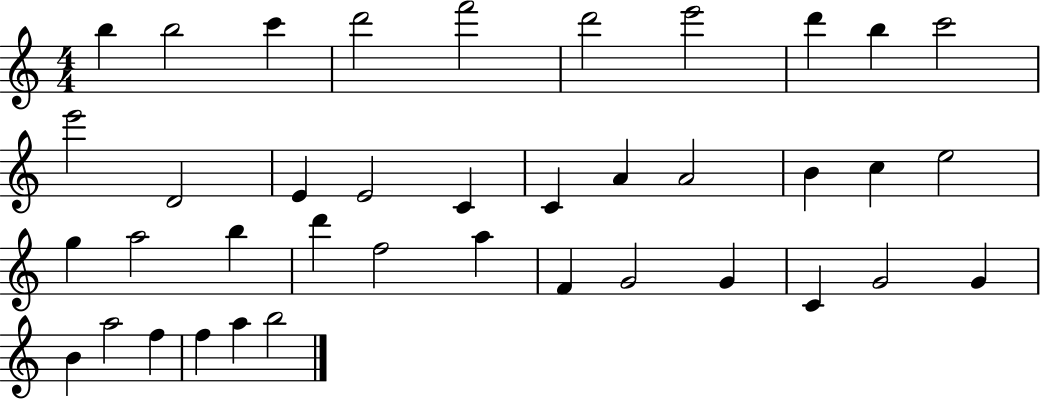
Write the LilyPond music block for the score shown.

{
  \clef treble
  \numericTimeSignature
  \time 4/4
  \key c \major
  b''4 b''2 c'''4 | d'''2 f'''2 | d'''2 e'''2 | d'''4 b''4 c'''2 | \break e'''2 d'2 | e'4 e'2 c'4 | c'4 a'4 a'2 | b'4 c''4 e''2 | \break g''4 a''2 b''4 | d'''4 f''2 a''4 | f'4 g'2 g'4 | c'4 g'2 g'4 | \break b'4 a''2 f''4 | f''4 a''4 b''2 | \bar "|."
}